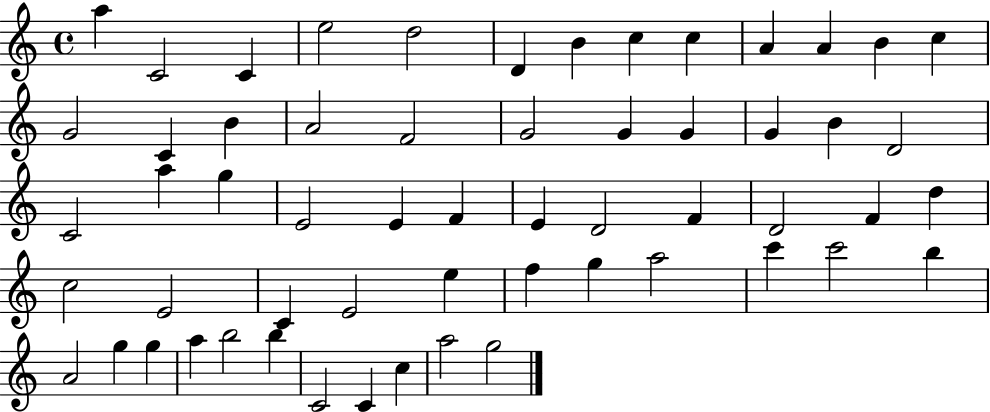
X:1
T:
M:C
L:1/8
K:C
a2 C4 C2 | e4 d4 | D2 B2 c2 c2 | A2 A2 B2 c2 |
G4 C2 B2 | A4 F4 | G4 G2 G2 | G2 B2 D4 |
C4 a2 g2 | E4 E2 F2 | E2 D4 F2 | D4 F2 d2 |
c4 E4 | C2 E4 e2 | f2 g2 a4 | c'2 c'4 b2 |
A4 g2 g2 | a2 b4 b2 | C4 C2 c2 | a4 g4 |]